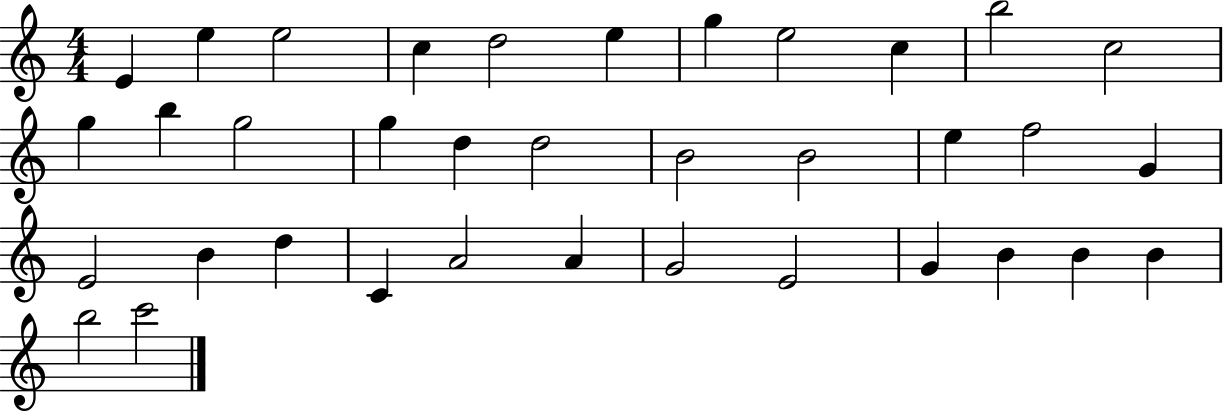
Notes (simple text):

E4/q E5/q E5/h C5/q D5/h E5/q G5/q E5/h C5/q B5/h C5/h G5/q B5/q G5/h G5/q D5/q D5/h B4/h B4/h E5/q F5/h G4/q E4/h B4/q D5/q C4/q A4/h A4/q G4/h E4/h G4/q B4/q B4/q B4/q B5/h C6/h